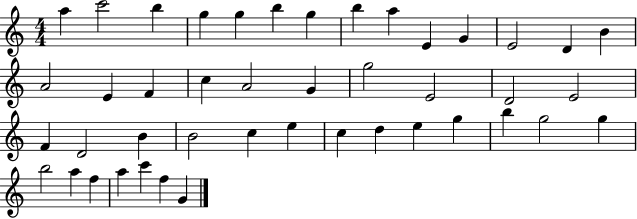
A5/q C6/h B5/q G5/q G5/q B5/q G5/q B5/q A5/q E4/q G4/q E4/h D4/q B4/q A4/h E4/q F4/q C5/q A4/h G4/q G5/h E4/h D4/h E4/h F4/q D4/h B4/q B4/h C5/q E5/q C5/q D5/q E5/q G5/q B5/q G5/h G5/q B5/h A5/q F5/q A5/q C6/q F5/q G4/q